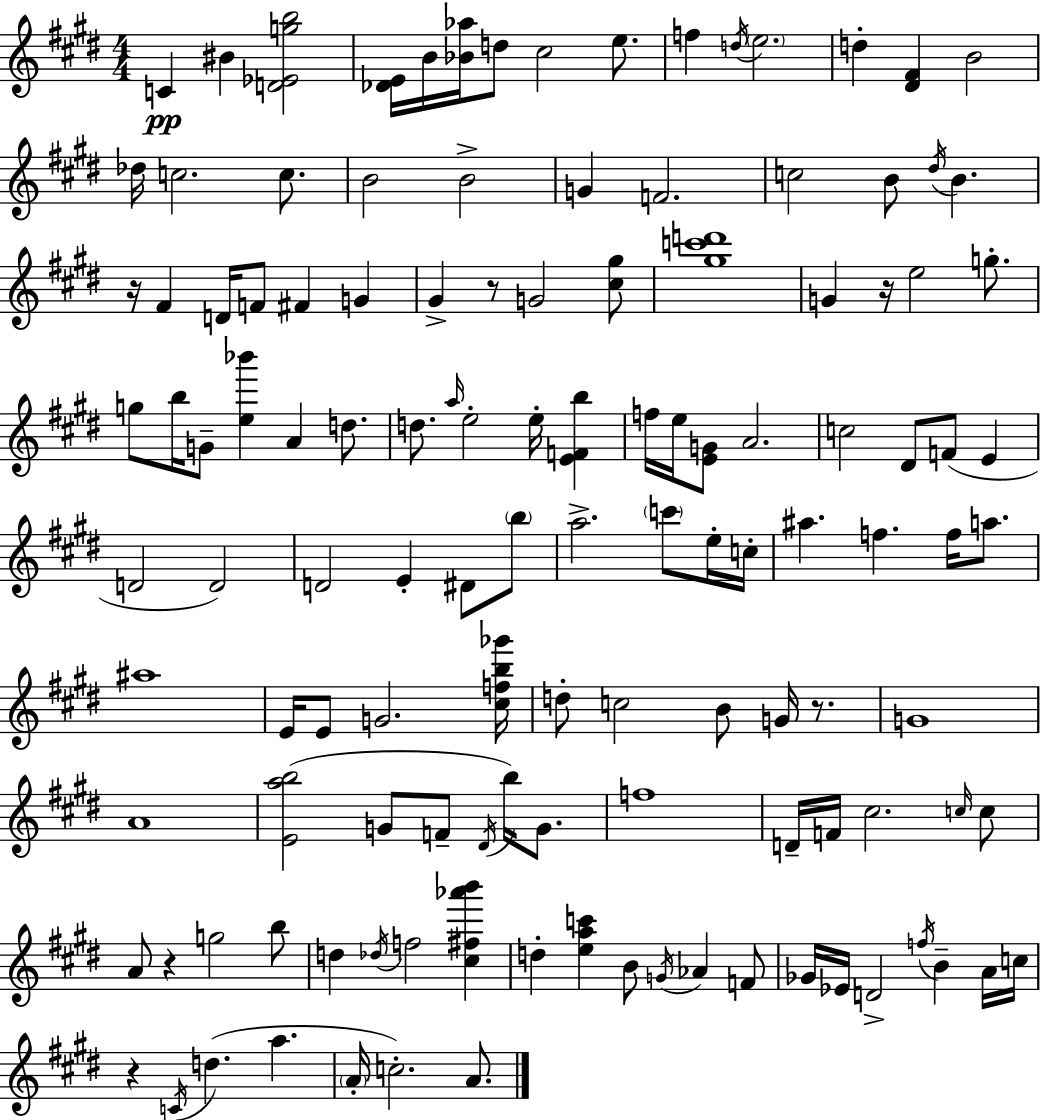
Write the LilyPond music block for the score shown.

{
  \clef treble
  \numericTimeSignature
  \time 4/4
  \key e \major
  c'4\pp bis'4 <d' ees' g'' b''>2 | <des' e'>16 b'16 <bes' aes''>16 d''8 cis''2 e''8. | f''4 \acciaccatura { d''16 } \parenthesize e''2. | d''4-. <dis' fis'>4 b'2 | \break des''16 c''2. c''8. | b'2 b'2-> | g'4 f'2. | c''2 b'8 \acciaccatura { dis''16 } b'4. | \break r16 fis'4 d'16 f'8 fis'4 g'4 | gis'4-> r8 g'2 <cis'' gis''>8 | <gis'' c''' d'''>1 | g'4 r16 e''2 g''8.-. | \break g''8 b''16 g'8-- <e'' bes'''>4 a'4 d''8. | d''8. \grace { a''16 } e''2-. e''16-. <e' f' b''>4 | f''16 e''16 <e' g'>8 a'2. | c''2 dis'8 f'8( e'4 | \break d'2 d'2) | d'2 e'4-. dis'8 \parenthesize b''8 | a''2.-> \parenthesize c'''8 e''16-. c''16-. | ais''4. f''4. f''16 a''8. | \break ais''1 | e'16 e'8 g'2. <cis'' f'' b'' ges'''>16 | d''8-. c''2 b'8 g'16 r8. | g'1 | \break a'1 | <e' a'' b''>2( g'8 f'8-- \acciaccatura { dis'16 }) b''16 g'8. | f''1 | d'16-- f'16 cis''2. \grace { c''16 } c''8 | \break a'8 r4 g''2 b''8 | d''4 \acciaccatura { des''16 } f''2 <cis'' fis'' aes''' b'''>4 | d''4-. <e'' a'' c'''>4 b'8 \acciaccatura { g'16 } aes'4 f'8 | ges'16 ees'16 d'2-> \acciaccatura { f''16 } b'4-- a'16 c''16 | \break r4 \acciaccatura { c'16 } d''4.( a''4. | \parenthesize a'16-. c''2.-.) a'8. | \bar "|."
}